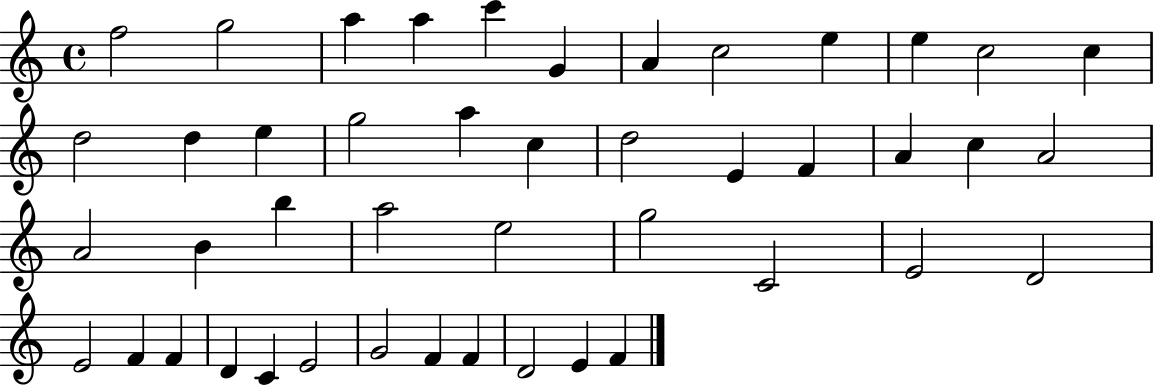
F5/h G5/h A5/q A5/q C6/q G4/q A4/q C5/h E5/q E5/q C5/h C5/q D5/h D5/q E5/q G5/h A5/q C5/q D5/h E4/q F4/q A4/q C5/q A4/h A4/h B4/q B5/q A5/h E5/h G5/h C4/h E4/h D4/h E4/h F4/q F4/q D4/q C4/q E4/h G4/h F4/q F4/q D4/h E4/q F4/q